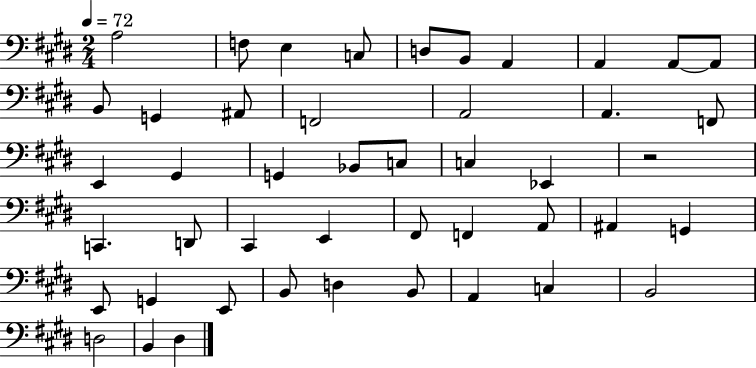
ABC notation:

X:1
T:
M:2/4
L:1/8
Q:1/4=72
K:E clef=bass
A,4 | =F, E,2 =C, | =D, B,, A,,2 | A,,2 A,,- A,, |
B,, =G,,2 ^A,, | =F,,4 | A,,4 | A,,3 =F,, |
E,,2 G,,2 | =G,,2 _B,, =C, | =C,2 _E,,2 | z4 |
=C,,3 =D,, | C,,2 E,,2 | F,, =F,,2 A,, | ^A,,2 =G,,2 |
E,, =G,,2 E,, | B,, =D,2 B,, | A,,2 =C,2 | B,,4 |
=D,4 | B,,2 D,2 |]